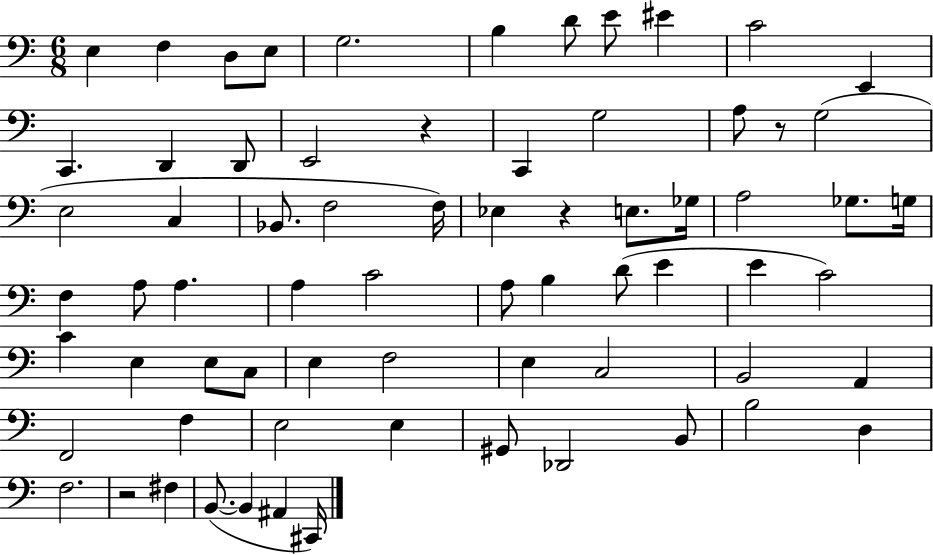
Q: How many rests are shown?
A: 4